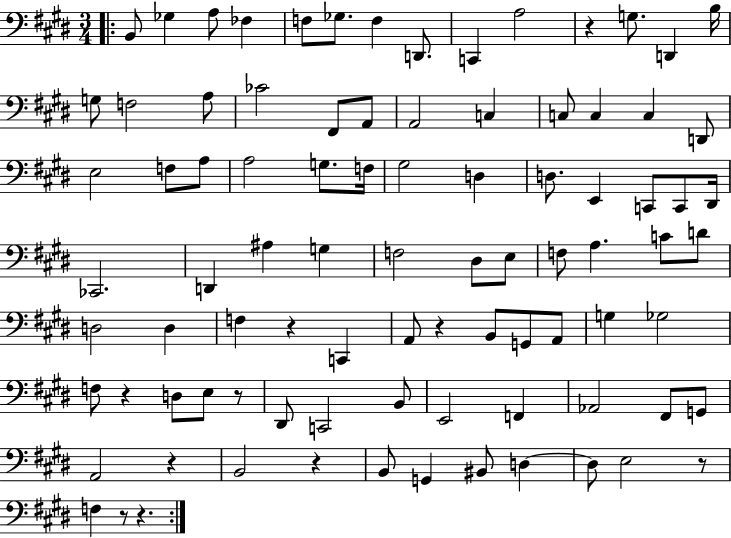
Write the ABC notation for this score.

X:1
T:
M:3/4
L:1/8
K:E clef=bass
|: B,, _G,2 A, _F,2 | =F, _G,3/2 =F,2 =D,,3/2 | =C,,2 A,4 | z2 =G,3/2 =D,,2 B,/2 |
=G, =F,4 A, | _C4 F,, A,, | A,,4 =C,2 | =C, =C,2 =C,2 =D,, |
E,4 =F, A, | A,4 =G,3/2 =F,/2 | G,4 =D,2 | =D,3/2 E,,2 =C,, =C,, ^D,,/2 |
_C,,6 | =D,,2 ^A,2 =G,2 | =F,4 D, E, | =F, A,3 =C =D |
=D,4 =D,2 | =F,2 z2 =C,,2 | A,, z2 B,, =G,, A,, | =G,2 _G,4 |
=F, z2 =D, E, z | D,, =C,,4 B,, | E,,4 =F,,2 | _A,,4 F,, =G,, |
A,,4 z2 | B,,4 z2 | B,, =G,,2 ^B,, =D,2- | =D, E,4 z |
=F,2 z z3 :|